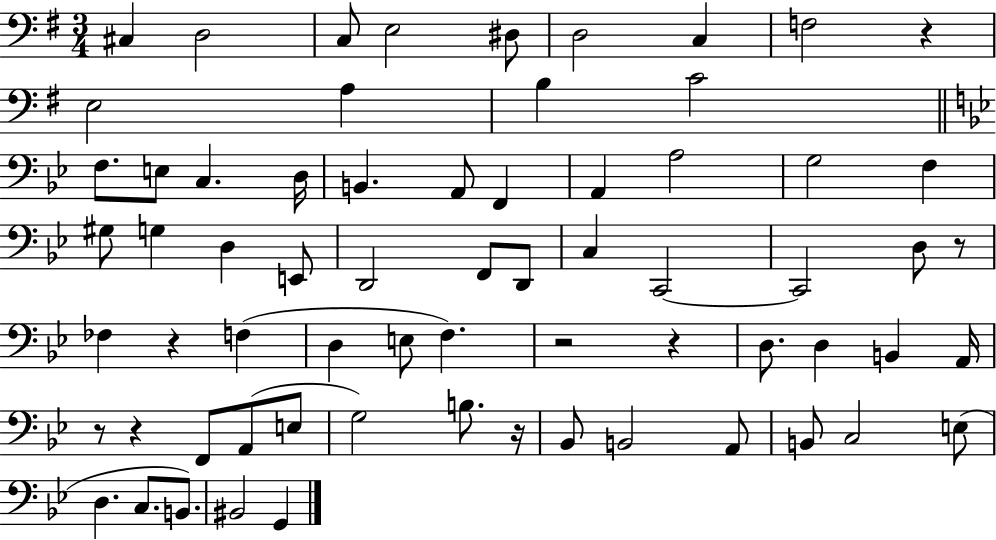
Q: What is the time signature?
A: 3/4